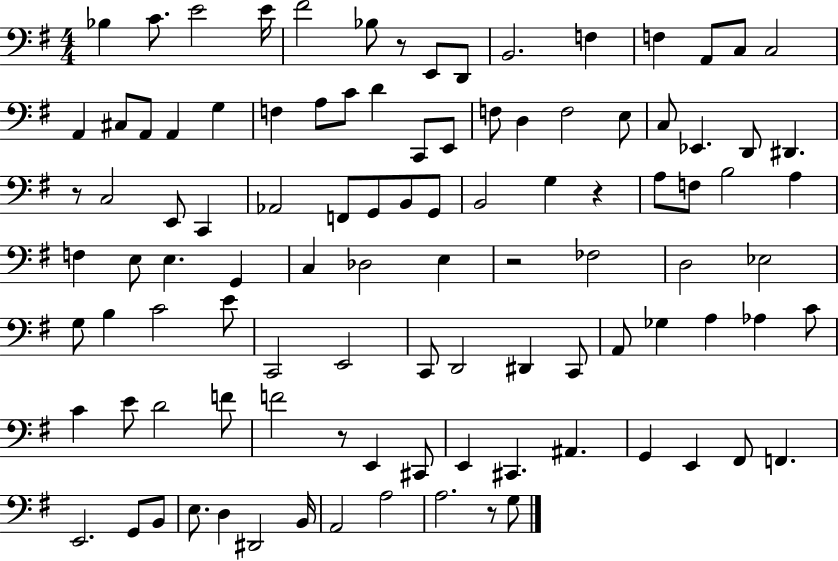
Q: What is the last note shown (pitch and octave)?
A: G3